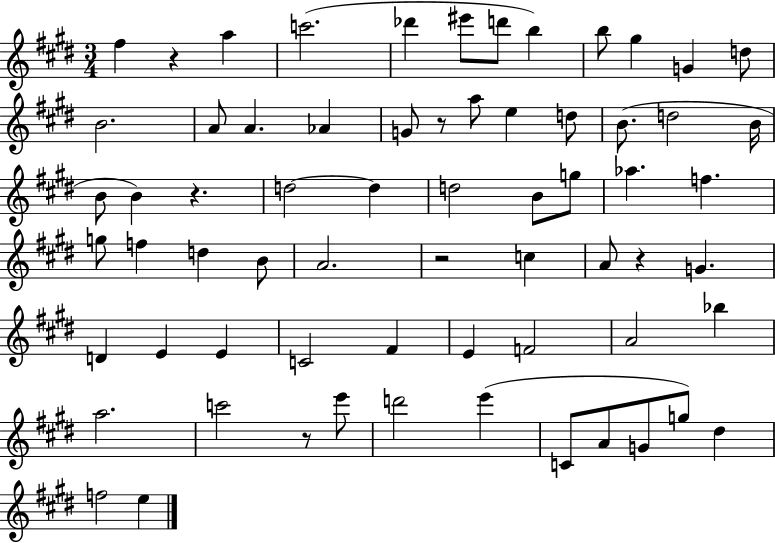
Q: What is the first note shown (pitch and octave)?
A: F#5